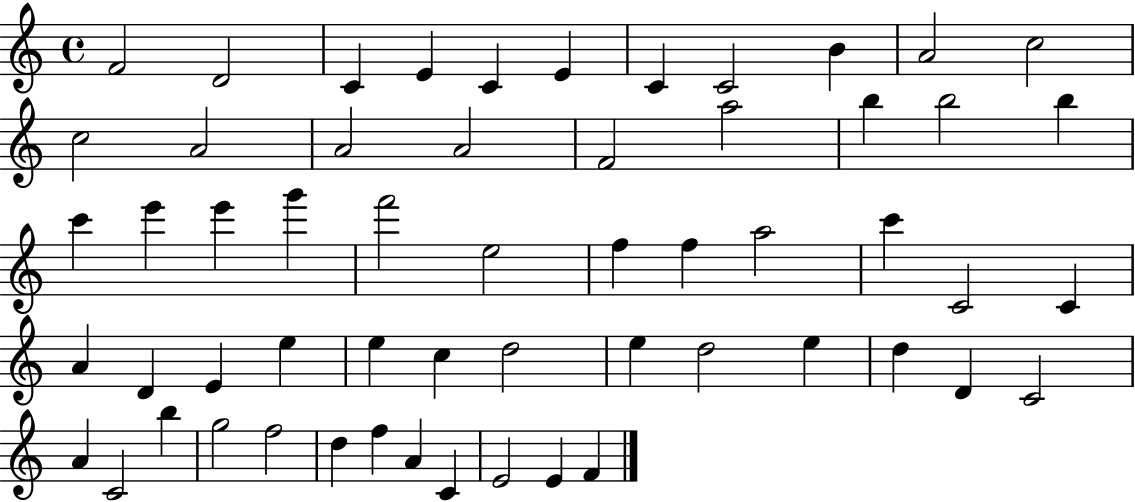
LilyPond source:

{
  \clef treble
  \time 4/4
  \defaultTimeSignature
  \key c \major
  f'2 d'2 | c'4 e'4 c'4 e'4 | c'4 c'2 b'4 | a'2 c''2 | \break c''2 a'2 | a'2 a'2 | f'2 a''2 | b''4 b''2 b''4 | \break c'''4 e'''4 e'''4 g'''4 | f'''2 e''2 | f''4 f''4 a''2 | c'''4 c'2 c'4 | \break a'4 d'4 e'4 e''4 | e''4 c''4 d''2 | e''4 d''2 e''4 | d''4 d'4 c'2 | \break a'4 c'2 b''4 | g''2 f''2 | d''4 f''4 a'4 c'4 | e'2 e'4 f'4 | \break \bar "|."
}